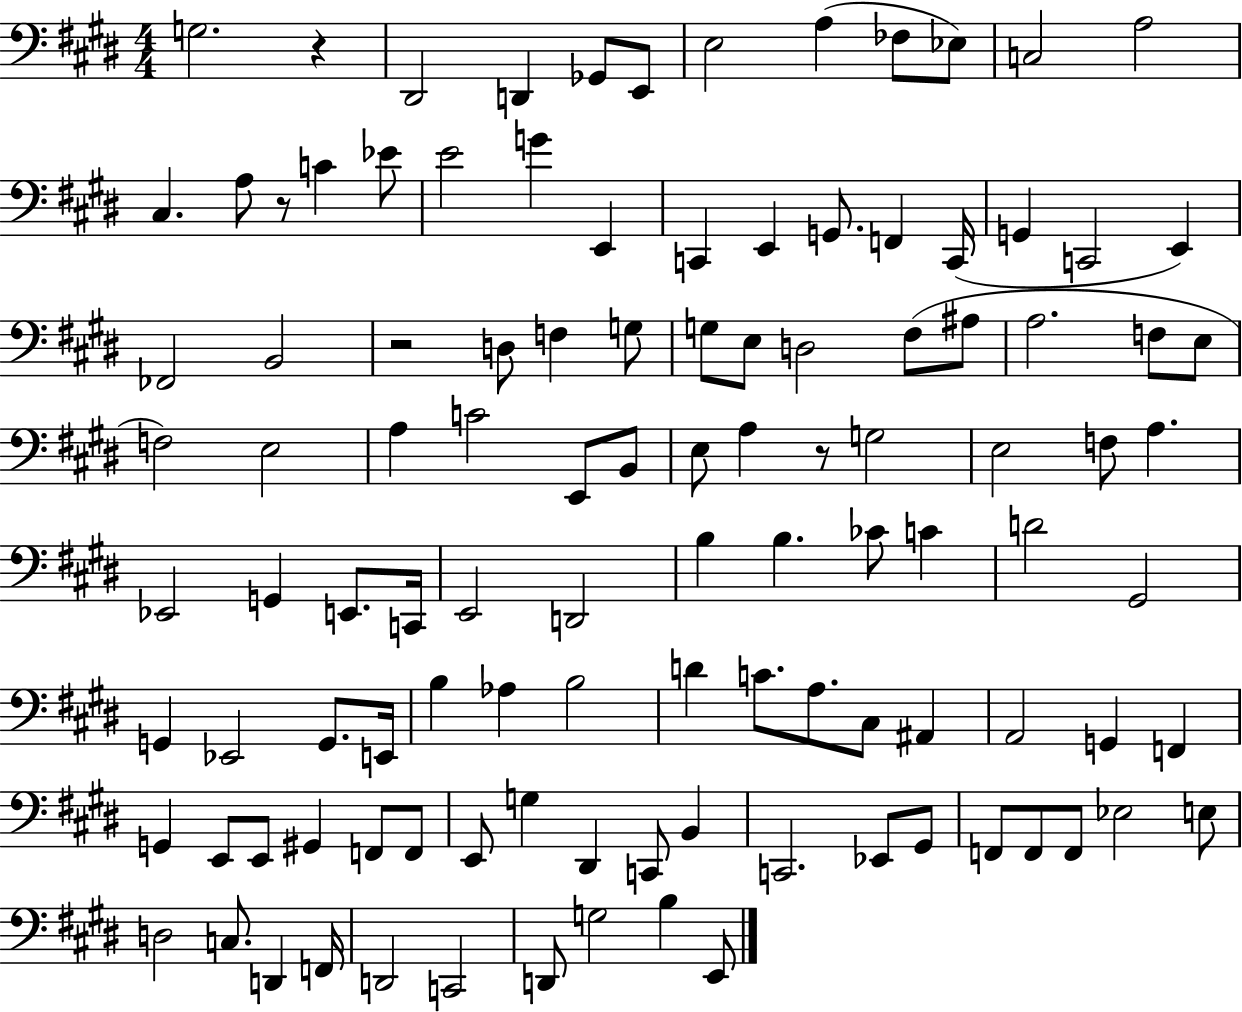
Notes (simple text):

G3/h. R/q D#2/h D2/q Gb2/e E2/e E3/h A3/q Fb3/e Eb3/e C3/h A3/h C#3/q. A3/e R/e C4/q Eb4/e E4/h G4/q E2/q C2/q E2/q G2/e. F2/q C2/s G2/q C2/h E2/q Fb2/h B2/h R/h D3/e F3/q G3/e G3/e E3/e D3/h F#3/e A#3/e A3/h. F3/e E3/e F3/h E3/h A3/q C4/h E2/e B2/e E3/e A3/q R/e G3/h E3/h F3/e A3/q. Eb2/h G2/q E2/e. C2/s E2/h D2/h B3/q B3/q. Cb4/e C4/q D4/h G#2/h G2/q Eb2/h G2/e. E2/s B3/q Ab3/q B3/h D4/q C4/e. A3/e. C#3/e A#2/q A2/h G2/q F2/q G2/q E2/e E2/e G#2/q F2/e F2/e E2/e G3/q D#2/q C2/e B2/q C2/h. Eb2/e G#2/e F2/e F2/e F2/e Eb3/h E3/e D3/h C3/e. D2/q F2/s D2/h C2/h D2/e G3/h B3/q E2/e